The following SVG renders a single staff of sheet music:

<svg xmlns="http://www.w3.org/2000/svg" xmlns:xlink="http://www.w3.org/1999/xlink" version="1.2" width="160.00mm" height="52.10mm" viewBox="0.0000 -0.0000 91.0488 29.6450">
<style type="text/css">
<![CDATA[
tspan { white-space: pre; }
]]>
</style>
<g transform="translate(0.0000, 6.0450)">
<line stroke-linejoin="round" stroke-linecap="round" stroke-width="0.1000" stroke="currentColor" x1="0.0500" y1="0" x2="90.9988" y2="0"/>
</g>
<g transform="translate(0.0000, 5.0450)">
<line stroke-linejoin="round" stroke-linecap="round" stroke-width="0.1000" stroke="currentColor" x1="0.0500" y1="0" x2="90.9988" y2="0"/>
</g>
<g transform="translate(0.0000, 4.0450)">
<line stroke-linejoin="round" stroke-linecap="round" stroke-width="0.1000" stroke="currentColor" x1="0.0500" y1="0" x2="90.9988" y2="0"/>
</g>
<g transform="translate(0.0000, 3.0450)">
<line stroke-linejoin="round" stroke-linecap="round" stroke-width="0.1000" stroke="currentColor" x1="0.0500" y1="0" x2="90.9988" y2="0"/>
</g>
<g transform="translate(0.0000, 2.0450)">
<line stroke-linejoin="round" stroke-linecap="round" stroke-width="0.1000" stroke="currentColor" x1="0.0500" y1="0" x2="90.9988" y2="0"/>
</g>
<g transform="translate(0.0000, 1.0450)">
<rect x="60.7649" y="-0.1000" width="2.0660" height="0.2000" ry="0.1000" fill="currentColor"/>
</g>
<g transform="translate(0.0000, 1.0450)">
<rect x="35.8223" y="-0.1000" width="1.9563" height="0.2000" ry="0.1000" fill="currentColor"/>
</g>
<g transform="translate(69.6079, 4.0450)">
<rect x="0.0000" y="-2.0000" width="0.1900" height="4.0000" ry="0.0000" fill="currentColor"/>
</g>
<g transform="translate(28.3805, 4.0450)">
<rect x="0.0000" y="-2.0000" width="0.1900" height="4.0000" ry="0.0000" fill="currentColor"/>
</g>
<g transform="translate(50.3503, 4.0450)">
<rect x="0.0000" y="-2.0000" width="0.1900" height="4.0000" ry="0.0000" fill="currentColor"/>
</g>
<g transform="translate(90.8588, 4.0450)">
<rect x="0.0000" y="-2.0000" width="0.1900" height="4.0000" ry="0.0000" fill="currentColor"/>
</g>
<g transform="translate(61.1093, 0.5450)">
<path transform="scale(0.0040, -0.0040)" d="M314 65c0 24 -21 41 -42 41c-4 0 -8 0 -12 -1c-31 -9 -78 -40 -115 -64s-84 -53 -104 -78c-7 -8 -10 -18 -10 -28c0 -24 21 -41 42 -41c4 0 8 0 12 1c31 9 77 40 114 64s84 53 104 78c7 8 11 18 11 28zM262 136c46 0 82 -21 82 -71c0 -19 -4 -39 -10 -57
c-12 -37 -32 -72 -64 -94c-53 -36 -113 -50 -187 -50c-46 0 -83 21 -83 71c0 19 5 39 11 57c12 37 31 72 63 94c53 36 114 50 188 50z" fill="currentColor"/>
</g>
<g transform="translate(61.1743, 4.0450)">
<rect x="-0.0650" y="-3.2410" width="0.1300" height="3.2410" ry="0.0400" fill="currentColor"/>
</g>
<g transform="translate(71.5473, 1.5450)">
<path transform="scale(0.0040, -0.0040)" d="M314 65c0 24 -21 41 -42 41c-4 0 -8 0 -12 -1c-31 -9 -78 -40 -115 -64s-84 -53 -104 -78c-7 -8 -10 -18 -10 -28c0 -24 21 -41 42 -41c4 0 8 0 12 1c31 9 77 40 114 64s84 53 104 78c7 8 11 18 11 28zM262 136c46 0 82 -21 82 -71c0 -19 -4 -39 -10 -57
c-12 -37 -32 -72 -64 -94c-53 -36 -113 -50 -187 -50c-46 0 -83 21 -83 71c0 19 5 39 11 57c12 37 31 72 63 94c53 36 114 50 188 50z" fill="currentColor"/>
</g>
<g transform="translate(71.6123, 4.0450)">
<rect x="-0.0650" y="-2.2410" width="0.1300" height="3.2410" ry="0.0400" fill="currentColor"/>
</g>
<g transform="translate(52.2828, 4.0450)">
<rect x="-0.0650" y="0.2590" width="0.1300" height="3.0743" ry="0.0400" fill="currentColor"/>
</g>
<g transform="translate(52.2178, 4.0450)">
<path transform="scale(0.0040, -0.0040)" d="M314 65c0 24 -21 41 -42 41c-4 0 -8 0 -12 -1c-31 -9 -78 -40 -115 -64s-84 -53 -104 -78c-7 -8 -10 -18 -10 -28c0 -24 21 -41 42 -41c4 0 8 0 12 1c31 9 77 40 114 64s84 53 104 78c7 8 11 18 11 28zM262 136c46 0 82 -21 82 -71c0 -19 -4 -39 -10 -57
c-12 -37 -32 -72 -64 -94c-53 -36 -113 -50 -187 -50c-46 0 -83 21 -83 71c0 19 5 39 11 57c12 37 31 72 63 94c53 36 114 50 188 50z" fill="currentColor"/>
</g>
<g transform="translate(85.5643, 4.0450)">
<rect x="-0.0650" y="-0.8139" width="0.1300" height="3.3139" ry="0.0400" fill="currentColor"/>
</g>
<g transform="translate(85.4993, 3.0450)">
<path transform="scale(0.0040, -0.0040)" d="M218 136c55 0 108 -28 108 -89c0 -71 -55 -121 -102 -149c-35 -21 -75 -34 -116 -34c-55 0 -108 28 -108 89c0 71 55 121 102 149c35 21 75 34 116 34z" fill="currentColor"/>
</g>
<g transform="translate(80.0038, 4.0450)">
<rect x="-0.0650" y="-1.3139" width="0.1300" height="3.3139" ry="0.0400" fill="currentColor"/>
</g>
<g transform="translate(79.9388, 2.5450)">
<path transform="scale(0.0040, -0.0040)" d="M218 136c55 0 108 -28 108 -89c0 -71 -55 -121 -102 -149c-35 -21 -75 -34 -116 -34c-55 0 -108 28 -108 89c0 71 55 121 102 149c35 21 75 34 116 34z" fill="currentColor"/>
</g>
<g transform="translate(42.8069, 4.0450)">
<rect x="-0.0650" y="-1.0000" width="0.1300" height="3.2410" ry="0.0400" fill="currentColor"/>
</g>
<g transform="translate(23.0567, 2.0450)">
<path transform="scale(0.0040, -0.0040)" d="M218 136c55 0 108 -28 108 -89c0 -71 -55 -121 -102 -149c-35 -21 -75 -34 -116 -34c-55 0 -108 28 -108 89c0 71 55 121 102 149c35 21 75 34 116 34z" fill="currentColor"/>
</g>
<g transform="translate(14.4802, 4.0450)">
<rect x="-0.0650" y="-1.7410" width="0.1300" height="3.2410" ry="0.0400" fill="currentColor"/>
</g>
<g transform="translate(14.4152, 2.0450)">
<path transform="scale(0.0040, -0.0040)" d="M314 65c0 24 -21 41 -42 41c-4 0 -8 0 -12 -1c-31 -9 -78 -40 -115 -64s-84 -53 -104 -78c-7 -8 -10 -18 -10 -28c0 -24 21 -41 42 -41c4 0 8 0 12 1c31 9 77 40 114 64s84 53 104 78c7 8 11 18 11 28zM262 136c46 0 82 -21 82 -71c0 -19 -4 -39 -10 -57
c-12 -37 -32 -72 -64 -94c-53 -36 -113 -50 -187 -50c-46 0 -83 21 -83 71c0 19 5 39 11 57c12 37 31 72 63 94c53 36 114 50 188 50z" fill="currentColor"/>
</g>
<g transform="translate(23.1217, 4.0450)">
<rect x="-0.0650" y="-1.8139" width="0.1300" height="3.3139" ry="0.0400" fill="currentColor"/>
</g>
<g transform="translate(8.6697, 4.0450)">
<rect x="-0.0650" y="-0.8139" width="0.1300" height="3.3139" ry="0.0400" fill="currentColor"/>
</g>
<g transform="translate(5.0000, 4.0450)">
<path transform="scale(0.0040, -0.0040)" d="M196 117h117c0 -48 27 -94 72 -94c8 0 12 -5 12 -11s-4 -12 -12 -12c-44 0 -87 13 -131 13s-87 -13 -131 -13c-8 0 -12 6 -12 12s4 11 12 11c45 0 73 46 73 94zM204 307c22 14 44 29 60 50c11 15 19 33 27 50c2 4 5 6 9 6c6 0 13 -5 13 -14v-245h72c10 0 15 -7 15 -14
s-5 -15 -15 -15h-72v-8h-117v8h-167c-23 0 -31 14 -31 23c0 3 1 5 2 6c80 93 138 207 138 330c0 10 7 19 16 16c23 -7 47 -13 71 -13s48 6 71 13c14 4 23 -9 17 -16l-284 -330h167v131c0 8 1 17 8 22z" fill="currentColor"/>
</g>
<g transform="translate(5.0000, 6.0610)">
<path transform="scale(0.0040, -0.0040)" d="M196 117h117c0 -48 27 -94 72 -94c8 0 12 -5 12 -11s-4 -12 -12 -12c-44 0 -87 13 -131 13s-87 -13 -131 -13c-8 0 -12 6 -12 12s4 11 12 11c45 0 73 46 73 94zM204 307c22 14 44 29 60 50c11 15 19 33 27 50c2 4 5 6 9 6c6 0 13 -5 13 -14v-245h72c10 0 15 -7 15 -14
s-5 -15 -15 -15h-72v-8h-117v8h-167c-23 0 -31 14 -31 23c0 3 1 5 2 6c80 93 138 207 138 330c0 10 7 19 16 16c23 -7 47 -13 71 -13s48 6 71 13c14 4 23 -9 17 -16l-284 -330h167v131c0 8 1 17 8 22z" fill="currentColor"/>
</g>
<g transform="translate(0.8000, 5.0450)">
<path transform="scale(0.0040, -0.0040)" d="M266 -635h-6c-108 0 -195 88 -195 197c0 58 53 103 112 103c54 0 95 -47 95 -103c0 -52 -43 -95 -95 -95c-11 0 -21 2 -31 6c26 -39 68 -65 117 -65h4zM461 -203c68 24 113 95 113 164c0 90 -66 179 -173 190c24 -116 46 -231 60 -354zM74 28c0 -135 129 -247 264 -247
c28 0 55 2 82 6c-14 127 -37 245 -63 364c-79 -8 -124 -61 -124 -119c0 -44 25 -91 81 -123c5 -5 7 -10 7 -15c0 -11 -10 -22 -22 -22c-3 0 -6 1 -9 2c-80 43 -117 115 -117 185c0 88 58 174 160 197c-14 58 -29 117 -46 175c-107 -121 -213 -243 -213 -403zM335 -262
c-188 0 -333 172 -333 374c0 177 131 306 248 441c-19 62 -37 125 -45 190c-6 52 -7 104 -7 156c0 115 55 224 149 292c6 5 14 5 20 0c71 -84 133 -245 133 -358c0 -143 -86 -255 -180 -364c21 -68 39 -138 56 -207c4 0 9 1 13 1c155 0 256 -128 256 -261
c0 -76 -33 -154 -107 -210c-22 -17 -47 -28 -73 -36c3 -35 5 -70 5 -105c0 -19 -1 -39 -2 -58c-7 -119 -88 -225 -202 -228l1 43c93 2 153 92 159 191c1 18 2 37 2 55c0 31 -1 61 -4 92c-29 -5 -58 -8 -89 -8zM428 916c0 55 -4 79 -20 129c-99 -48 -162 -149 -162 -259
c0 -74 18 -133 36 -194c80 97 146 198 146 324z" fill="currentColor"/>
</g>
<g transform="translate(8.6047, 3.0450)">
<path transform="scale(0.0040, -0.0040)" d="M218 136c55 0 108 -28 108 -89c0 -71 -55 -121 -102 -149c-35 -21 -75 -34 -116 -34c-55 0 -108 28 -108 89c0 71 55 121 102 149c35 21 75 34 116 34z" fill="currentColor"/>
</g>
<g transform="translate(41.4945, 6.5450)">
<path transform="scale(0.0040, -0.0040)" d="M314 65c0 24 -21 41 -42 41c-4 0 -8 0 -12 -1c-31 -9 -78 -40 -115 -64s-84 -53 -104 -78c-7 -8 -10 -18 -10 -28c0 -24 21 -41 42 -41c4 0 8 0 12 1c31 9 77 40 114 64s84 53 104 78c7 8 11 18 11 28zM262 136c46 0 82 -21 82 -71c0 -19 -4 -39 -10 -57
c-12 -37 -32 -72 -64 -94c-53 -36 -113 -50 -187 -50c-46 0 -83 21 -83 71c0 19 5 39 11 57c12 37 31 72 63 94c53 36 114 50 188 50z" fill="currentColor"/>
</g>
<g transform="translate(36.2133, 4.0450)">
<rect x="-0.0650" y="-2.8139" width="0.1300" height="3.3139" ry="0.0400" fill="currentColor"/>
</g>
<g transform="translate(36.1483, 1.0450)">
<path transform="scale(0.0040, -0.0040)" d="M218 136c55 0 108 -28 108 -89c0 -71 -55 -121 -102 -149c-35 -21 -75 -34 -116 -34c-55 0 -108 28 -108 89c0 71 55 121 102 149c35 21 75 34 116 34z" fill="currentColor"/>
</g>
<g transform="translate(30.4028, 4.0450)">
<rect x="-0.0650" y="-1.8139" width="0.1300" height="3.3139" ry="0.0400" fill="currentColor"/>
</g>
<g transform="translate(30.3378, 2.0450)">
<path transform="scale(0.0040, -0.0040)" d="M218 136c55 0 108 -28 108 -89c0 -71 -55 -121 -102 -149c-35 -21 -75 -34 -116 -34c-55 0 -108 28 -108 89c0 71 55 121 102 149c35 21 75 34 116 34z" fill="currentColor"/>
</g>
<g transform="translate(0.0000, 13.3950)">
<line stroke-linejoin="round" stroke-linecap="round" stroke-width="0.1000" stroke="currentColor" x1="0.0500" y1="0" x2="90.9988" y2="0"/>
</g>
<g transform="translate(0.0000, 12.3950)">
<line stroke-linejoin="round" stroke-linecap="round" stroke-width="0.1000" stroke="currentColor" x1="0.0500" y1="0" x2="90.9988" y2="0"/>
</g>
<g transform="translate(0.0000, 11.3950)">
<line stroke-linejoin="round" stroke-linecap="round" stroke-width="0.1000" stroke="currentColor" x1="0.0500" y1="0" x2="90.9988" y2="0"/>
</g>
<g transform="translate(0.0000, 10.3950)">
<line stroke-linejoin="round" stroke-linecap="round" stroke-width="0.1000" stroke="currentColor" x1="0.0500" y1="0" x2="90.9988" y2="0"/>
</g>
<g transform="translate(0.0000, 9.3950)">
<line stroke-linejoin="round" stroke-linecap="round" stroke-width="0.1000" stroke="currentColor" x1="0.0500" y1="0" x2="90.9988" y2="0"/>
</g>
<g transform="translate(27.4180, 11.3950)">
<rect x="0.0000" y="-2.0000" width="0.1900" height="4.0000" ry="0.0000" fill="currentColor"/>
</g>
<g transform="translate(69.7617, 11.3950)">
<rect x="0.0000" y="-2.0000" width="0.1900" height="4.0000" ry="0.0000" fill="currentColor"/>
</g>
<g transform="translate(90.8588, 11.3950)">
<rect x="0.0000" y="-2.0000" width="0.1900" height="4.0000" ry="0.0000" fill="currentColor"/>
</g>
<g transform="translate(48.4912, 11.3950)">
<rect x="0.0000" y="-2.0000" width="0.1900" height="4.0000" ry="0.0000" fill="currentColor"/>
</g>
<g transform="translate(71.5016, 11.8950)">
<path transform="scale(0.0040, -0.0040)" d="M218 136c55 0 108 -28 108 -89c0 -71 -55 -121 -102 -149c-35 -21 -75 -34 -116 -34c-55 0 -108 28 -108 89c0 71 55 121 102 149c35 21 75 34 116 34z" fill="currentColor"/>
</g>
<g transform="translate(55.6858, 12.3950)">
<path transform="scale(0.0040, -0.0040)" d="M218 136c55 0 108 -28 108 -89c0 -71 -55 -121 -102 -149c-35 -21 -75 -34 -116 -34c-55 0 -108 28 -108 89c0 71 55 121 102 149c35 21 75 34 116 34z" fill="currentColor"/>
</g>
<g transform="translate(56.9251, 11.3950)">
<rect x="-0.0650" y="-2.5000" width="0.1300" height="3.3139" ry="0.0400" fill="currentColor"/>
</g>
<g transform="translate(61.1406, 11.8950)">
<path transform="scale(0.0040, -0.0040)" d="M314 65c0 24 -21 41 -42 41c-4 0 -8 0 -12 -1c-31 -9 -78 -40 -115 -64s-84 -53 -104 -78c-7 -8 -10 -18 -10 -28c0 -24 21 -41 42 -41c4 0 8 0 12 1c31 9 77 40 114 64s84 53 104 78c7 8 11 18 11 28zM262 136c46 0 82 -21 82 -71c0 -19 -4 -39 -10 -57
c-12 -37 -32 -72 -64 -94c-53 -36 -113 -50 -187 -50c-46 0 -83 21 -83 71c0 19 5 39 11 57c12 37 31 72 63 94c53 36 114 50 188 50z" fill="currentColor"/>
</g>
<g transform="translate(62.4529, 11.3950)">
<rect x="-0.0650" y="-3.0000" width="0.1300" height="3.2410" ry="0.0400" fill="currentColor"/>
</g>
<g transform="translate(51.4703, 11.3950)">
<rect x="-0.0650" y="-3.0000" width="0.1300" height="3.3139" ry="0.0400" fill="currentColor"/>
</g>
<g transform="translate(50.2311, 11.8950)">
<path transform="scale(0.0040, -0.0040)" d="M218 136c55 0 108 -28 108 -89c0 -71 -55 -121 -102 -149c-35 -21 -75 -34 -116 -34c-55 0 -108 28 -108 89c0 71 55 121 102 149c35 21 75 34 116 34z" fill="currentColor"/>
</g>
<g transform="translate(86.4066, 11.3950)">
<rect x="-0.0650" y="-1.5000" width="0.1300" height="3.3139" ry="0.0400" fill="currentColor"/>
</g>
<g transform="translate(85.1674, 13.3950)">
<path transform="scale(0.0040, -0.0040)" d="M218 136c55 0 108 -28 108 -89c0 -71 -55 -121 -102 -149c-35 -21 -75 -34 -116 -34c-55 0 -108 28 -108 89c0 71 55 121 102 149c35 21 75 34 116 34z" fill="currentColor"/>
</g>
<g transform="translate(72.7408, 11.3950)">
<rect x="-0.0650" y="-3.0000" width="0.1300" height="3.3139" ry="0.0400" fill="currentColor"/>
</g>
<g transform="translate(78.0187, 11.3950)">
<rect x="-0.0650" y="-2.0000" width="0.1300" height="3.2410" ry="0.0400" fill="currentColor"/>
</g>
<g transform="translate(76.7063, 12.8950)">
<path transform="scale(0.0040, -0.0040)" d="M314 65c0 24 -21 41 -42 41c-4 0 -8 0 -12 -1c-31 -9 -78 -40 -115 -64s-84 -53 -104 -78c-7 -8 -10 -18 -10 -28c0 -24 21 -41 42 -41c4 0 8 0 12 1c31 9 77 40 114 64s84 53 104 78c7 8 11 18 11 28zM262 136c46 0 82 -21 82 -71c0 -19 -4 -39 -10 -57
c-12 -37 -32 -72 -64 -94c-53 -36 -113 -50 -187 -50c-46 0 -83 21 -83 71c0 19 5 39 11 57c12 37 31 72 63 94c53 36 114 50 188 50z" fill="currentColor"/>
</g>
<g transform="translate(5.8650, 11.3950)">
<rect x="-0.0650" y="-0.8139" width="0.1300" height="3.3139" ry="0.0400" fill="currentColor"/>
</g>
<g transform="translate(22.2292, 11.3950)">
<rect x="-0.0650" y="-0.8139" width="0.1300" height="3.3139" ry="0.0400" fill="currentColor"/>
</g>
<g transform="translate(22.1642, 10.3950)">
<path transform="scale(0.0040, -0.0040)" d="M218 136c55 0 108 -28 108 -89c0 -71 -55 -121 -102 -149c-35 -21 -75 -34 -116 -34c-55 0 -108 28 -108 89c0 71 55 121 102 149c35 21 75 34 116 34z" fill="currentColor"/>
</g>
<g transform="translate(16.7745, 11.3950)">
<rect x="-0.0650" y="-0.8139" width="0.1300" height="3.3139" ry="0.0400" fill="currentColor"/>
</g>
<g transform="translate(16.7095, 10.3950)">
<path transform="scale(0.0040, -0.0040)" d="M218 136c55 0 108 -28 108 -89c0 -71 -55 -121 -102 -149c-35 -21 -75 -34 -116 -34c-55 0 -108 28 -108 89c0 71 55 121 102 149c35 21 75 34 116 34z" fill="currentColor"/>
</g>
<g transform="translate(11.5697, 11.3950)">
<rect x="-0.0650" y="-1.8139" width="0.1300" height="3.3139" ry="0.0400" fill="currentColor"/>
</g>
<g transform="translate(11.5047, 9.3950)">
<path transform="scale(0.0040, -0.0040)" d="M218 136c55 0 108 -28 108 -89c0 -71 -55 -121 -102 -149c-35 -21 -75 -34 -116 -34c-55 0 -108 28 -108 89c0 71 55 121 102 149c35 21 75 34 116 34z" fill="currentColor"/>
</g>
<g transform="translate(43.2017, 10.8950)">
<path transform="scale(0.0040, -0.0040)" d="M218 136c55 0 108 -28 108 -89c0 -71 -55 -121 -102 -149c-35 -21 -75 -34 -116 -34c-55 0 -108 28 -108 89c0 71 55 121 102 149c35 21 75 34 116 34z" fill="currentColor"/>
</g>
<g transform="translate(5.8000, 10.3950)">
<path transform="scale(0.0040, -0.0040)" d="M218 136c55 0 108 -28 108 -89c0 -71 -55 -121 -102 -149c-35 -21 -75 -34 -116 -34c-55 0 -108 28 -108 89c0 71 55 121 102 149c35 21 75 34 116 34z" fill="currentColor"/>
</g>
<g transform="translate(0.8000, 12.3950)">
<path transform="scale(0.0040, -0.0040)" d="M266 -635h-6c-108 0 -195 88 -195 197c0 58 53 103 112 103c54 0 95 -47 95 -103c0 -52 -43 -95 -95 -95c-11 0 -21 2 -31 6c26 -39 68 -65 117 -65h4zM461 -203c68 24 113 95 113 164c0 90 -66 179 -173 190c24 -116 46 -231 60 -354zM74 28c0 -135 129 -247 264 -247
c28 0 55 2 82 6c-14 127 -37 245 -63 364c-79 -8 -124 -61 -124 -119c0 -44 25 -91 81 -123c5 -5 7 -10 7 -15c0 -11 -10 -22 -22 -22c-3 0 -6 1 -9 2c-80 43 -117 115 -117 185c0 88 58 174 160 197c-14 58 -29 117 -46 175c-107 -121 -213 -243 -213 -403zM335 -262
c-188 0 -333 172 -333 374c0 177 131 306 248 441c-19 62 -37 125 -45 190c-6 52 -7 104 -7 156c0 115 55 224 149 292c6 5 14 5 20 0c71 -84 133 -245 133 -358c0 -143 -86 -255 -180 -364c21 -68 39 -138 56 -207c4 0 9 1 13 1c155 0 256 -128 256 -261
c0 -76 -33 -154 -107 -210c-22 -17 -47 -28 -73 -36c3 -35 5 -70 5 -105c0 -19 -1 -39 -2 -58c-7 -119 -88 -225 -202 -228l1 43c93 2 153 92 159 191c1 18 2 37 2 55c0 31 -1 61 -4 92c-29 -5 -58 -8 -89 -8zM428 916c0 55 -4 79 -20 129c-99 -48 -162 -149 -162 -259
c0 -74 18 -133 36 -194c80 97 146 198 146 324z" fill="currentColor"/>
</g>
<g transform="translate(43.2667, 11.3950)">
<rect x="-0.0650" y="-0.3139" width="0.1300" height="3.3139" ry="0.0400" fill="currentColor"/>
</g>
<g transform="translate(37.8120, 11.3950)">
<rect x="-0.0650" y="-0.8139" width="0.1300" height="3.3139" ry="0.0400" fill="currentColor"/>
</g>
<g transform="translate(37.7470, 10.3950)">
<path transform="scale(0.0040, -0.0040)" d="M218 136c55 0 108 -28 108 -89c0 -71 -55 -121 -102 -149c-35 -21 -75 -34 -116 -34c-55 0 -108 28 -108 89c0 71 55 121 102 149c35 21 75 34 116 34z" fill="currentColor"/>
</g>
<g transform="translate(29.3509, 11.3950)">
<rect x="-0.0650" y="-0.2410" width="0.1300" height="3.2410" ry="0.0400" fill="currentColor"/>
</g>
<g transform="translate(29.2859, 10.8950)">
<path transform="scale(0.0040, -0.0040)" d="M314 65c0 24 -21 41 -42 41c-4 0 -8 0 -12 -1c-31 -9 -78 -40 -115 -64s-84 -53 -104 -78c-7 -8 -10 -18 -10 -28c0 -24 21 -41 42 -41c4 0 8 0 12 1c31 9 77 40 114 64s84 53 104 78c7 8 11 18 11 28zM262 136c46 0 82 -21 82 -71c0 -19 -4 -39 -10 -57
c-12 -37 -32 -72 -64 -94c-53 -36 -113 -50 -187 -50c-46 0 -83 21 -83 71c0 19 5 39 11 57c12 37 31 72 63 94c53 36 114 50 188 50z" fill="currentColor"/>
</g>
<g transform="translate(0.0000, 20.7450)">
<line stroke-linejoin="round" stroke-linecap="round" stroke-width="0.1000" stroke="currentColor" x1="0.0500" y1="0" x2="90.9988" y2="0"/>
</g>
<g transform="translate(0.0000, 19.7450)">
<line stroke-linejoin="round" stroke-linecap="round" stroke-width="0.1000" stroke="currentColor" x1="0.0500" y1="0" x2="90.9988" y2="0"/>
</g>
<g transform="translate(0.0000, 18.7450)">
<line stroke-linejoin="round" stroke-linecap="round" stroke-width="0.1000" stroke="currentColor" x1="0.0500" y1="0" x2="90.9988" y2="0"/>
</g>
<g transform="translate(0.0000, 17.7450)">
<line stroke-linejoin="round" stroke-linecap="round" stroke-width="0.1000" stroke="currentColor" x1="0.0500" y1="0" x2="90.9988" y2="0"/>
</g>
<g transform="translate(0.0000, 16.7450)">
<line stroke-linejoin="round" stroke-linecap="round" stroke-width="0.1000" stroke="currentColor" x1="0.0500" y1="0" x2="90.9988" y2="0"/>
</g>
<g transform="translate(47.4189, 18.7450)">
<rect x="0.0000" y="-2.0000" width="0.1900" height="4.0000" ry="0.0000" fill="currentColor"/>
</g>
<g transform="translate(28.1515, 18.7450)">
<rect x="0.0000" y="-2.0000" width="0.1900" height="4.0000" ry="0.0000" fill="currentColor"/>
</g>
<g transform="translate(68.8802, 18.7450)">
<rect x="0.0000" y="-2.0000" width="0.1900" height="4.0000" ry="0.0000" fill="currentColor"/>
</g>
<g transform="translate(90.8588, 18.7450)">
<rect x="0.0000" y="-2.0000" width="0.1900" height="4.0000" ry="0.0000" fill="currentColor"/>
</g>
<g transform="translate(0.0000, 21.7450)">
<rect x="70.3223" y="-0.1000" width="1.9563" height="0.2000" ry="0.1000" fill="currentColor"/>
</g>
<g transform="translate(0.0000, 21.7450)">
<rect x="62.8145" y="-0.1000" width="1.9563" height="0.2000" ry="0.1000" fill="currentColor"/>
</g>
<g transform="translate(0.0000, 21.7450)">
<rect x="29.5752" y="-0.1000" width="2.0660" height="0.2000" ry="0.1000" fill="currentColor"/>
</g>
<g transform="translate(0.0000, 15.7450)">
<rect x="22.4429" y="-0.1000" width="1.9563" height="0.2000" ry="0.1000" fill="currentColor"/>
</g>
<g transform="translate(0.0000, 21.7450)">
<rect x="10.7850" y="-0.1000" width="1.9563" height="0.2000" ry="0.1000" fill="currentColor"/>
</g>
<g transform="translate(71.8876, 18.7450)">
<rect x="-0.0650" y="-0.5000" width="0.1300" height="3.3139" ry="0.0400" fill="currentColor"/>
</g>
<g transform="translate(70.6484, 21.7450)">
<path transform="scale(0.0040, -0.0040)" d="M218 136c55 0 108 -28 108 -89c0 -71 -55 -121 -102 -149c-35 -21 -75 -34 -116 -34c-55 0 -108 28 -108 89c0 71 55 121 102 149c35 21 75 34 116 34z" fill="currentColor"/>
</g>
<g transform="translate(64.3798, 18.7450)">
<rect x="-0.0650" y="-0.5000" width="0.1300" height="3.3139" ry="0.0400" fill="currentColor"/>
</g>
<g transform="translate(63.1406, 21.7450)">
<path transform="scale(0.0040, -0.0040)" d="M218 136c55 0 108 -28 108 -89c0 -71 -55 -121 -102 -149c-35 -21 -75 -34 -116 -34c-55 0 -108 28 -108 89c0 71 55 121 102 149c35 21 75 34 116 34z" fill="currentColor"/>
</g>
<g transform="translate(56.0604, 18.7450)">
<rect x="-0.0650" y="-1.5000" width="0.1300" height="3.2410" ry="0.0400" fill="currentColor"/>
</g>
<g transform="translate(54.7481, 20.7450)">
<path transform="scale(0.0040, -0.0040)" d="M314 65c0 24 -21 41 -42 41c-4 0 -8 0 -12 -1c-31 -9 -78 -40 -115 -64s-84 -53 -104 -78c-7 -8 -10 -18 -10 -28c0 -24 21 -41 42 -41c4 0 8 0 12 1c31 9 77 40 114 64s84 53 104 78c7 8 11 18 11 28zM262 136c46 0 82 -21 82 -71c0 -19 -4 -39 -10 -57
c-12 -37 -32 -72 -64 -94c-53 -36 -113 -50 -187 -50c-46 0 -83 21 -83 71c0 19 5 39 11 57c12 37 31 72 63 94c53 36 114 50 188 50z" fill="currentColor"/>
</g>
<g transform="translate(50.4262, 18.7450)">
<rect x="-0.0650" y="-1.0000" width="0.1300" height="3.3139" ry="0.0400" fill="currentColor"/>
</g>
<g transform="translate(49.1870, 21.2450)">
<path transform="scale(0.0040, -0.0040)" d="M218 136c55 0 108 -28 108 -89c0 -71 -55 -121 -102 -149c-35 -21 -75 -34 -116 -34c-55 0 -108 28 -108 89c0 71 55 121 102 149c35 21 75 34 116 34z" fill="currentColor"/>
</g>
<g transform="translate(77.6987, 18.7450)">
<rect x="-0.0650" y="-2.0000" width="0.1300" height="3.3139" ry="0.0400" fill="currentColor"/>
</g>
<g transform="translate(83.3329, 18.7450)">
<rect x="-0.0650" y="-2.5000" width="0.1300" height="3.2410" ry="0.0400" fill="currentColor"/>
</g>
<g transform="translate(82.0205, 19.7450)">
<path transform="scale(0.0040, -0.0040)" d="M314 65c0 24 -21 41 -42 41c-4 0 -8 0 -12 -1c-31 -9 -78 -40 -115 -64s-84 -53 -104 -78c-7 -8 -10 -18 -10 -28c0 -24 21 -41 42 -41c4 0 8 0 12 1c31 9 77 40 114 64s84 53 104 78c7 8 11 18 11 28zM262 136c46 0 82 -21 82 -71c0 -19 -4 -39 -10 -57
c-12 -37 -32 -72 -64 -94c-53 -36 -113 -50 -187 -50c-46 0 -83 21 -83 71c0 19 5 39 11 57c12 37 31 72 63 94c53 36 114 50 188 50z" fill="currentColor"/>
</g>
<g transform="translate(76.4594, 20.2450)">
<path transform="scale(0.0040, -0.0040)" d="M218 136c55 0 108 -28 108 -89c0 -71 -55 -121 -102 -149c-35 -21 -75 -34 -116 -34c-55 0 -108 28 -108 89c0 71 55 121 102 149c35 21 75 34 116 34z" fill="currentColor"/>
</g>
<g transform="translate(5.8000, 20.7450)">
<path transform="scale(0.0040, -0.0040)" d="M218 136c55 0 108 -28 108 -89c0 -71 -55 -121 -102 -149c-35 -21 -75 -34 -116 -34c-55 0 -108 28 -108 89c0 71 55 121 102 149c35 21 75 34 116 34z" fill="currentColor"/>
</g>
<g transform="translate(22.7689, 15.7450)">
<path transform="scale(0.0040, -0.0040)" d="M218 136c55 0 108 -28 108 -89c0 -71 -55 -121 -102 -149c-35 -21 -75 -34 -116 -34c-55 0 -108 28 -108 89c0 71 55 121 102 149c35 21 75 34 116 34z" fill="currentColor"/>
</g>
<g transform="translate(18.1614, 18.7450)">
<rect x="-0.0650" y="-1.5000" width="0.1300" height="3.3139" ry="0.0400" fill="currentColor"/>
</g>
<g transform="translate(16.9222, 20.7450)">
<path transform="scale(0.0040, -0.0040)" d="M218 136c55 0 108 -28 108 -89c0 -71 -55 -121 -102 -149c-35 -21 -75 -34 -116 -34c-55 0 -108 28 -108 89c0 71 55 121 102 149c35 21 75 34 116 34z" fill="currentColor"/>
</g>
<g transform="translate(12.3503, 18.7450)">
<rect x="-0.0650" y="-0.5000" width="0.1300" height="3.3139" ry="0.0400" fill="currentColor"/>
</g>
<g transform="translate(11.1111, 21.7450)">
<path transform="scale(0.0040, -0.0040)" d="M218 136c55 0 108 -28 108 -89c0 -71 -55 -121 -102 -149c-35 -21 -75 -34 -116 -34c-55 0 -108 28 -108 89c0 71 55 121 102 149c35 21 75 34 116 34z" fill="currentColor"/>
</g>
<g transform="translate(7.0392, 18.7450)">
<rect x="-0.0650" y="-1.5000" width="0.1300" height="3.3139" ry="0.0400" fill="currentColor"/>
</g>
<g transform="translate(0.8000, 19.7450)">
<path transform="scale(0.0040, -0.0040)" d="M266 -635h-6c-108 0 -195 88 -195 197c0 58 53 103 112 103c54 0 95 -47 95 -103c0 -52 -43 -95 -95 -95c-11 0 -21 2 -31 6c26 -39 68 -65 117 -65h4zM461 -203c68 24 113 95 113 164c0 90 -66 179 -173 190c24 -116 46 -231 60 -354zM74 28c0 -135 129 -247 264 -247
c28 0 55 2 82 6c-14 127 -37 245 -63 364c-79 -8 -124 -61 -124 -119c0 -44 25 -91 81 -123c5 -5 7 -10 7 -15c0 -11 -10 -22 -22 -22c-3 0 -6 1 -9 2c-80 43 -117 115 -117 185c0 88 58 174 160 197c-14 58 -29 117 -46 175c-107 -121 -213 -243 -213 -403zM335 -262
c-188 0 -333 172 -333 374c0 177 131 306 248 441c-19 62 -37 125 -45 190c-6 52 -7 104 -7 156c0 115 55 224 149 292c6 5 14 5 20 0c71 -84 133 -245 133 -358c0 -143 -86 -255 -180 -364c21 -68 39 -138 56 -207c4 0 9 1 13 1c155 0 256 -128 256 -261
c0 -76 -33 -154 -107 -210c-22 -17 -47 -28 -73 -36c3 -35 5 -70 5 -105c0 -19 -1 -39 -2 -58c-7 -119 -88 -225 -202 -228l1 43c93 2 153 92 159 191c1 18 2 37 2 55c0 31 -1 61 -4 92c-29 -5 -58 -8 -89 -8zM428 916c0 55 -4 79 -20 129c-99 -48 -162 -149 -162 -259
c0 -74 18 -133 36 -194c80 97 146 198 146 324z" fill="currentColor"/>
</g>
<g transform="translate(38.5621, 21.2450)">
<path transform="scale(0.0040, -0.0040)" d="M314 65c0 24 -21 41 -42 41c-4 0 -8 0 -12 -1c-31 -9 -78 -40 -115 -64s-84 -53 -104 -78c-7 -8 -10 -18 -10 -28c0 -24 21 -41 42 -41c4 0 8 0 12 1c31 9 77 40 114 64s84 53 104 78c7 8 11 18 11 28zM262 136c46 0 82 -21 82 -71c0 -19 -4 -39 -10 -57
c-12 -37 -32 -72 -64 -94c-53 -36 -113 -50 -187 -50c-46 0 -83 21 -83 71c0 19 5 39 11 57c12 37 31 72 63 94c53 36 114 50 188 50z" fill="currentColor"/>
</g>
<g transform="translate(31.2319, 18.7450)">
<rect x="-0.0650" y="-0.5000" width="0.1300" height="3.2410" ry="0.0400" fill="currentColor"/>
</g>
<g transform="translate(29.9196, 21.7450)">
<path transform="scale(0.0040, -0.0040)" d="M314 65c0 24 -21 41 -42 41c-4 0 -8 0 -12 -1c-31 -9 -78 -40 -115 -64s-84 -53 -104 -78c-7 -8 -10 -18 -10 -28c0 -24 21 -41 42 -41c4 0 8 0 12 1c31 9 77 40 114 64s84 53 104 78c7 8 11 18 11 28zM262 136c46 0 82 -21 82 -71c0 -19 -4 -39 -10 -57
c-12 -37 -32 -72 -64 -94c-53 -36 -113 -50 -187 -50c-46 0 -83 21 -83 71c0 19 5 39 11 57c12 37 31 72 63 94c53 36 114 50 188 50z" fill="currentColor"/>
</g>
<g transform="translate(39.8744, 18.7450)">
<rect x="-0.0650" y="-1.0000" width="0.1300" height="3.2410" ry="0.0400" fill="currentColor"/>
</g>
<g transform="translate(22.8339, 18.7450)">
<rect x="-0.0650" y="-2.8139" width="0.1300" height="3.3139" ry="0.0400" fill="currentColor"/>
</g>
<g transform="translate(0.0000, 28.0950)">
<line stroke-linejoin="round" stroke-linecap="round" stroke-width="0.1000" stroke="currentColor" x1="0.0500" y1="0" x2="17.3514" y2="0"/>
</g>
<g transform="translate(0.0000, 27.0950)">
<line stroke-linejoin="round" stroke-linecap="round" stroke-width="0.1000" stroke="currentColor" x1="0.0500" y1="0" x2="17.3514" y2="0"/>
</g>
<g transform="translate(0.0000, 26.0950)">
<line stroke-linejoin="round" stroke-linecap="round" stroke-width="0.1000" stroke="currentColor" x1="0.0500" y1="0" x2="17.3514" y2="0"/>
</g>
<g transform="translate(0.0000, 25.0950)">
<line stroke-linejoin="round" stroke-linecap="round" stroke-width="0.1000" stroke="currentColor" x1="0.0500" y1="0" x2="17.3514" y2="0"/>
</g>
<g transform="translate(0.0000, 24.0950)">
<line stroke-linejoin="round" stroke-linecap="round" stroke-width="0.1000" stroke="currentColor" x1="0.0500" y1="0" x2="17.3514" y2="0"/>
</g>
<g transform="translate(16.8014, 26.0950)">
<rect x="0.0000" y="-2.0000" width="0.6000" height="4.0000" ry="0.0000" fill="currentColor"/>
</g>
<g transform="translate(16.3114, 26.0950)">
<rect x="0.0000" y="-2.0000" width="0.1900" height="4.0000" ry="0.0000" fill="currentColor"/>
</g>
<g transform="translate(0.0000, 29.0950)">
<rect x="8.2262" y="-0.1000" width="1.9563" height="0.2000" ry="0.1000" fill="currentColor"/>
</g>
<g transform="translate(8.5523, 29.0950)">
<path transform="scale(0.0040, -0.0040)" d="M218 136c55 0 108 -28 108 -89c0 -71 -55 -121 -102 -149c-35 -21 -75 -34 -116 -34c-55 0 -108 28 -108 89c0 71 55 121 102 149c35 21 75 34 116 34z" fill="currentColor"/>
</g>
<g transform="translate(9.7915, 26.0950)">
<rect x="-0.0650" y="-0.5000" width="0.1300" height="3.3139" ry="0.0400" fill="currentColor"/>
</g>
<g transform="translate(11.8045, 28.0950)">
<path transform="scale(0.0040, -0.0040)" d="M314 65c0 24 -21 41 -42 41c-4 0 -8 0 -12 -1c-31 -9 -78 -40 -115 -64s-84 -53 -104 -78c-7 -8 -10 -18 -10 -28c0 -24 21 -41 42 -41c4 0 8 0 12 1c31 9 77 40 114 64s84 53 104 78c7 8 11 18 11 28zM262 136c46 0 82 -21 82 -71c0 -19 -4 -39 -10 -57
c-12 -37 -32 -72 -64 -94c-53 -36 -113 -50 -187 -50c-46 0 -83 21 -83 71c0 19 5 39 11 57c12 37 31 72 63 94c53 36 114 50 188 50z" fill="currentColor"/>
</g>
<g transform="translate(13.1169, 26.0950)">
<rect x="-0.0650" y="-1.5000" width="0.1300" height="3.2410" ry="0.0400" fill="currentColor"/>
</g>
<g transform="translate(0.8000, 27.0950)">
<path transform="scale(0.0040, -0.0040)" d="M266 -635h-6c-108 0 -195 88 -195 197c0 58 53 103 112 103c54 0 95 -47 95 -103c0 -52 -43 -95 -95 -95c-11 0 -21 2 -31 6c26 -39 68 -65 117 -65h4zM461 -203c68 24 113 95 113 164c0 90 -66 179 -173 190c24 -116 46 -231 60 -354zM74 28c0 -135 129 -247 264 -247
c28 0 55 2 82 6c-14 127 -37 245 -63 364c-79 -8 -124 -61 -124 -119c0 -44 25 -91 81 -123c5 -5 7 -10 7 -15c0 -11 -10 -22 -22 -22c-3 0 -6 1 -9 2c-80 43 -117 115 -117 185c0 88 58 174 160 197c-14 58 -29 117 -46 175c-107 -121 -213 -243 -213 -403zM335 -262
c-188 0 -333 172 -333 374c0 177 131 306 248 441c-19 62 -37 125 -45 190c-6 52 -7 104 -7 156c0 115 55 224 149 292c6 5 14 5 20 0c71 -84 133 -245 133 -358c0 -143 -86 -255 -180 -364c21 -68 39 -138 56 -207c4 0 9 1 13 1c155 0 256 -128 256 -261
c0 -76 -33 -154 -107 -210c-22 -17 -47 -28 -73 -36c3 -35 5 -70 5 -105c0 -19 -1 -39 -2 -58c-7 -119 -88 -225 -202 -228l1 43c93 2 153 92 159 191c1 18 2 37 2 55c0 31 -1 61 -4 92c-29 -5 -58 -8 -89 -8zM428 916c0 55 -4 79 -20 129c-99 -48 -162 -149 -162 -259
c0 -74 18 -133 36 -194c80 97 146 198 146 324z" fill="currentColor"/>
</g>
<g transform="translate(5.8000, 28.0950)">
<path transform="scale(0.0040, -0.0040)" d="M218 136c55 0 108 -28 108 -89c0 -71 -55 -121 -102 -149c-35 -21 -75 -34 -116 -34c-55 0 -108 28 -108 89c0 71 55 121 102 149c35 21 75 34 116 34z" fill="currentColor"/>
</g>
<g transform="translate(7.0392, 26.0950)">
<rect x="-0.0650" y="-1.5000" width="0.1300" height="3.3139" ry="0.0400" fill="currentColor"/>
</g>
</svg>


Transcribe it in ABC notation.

X:1
T:
M:4/4
L:1/8
K:C
d2 f4 f2 | f2 a2 D4 | B4 b4 | g4 e2 d2 |
d2 f2 d2 d2 | c4 d2 c2 | A2 G2 A4 | A2 F4 E2 |
E2 C2 E2 a2 | C4 D4 | D2 E4 C2 | C2 F2 G4 |
E2 C2 E4 |]